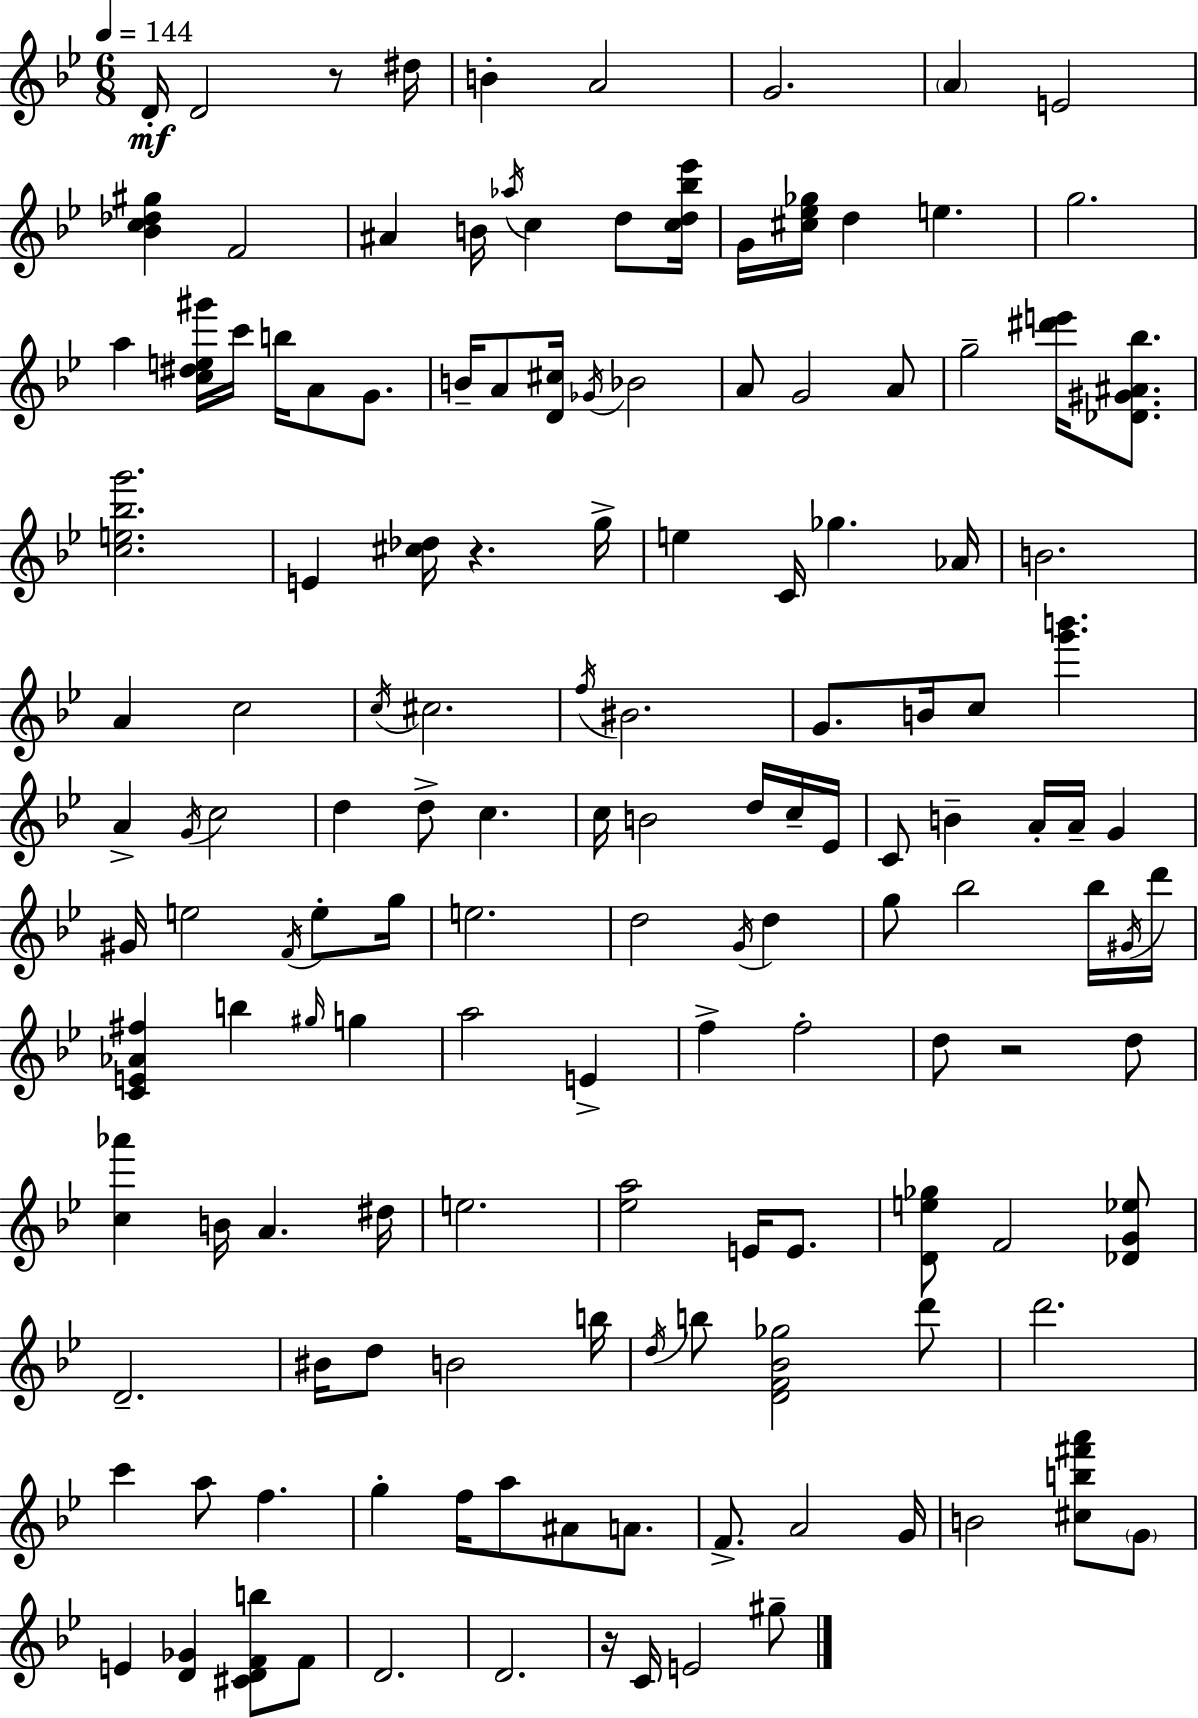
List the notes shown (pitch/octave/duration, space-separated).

D4/s D4/h R/e D#5/s B4/q A4/h G4/h. A4/q E4/h [Bb4,C5,Db5,G#5]/q F4/h A#4/q B4/s {Ab5/s} C5/q D5/e [C5,D5,Bb5,Eb6]/s G4/s [C#5,Eb5,Gb5]/s D5/q E5/q. G5/h. A5/q [C5,D#5,E5,G#6]/s C6/s B5/s A4/e G4/e. B4/s A4/e [D4,C#5]/s {Gb4/s} Bb4/h A4/e G4/h A4/e G5/h [D#6,E6]/s [Db4,G#4,A#4,Bb5]/e. [C5,E5,Bb5,G6]/h. E4/q [C#5,Db5]/s R/q. G5/s E5/q C4/s Gb5/q. Ab4/s B4/h. A4/q C5/h {C5/s} C#5/h. {F5/s} B#4/h. G4/e. B4/s C5/e [G6,B6]/q. A4/q {G4/s} C5/h D5/q D5/e C5/q. C5/s B4/h D5/s C5/s Eb4/s C4/e B4/q A4/s A4/s G4/q G#4/s E5/h {F4/s} E5/e G5/s E5/h. D5/h {G4/s} D5/q G5/e Bb5/h Bb5/s {G#4/s} D6/s [C4,E4,Ab4,F#5]/q B5/q {G#5/s} G5/q A5/h E4/q F5/q F5/h D5/e R/h D5/e [C5,Ab6]/q B4/s A4/q. D#5/s E5/h. [Eb5,A5]/h E4/s E4/e. [D4,E5,Gb5]/e F4/h [Db4,G4,Eb5]/e D4/h. B#4/s D5/e B4/h B5/s {D5/s} B5/e [D4,F4,Bb4,Gb5]/h D6/e D6/h. C6/q A5/e F5/q. G5/q F5/s A5/e A#4/e A4/e. F4/e. A4/h G4/s B4/h [C#5,B5,F#6,A6]/e G4/e E4/q [D4,Gb4]/q [C#4,D4,F4,B5]/e F4/e D4/h. D4/h. R/s C4/s E4/h G#5/e